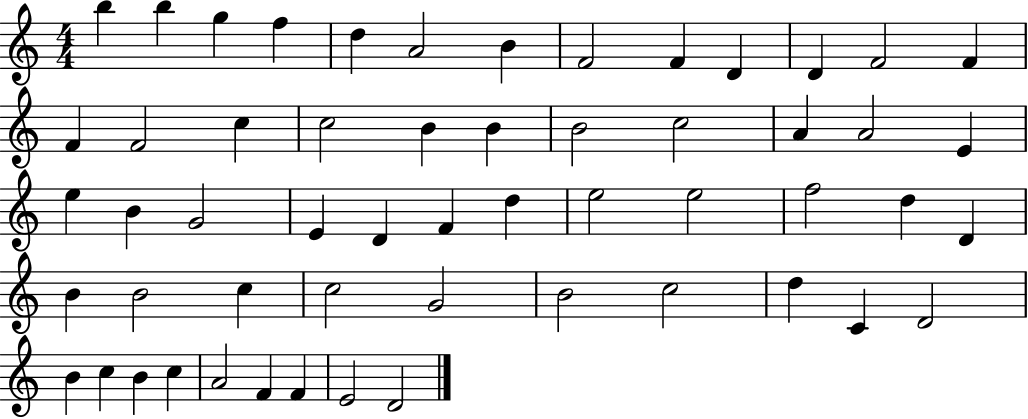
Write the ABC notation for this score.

X:1
T:
M:4/4
L:1/8
K:C
b2 b2 g2 f2 | d2 A4 B2 | F4 F2 D2 | D2 F4 F2 |
F2 F4 c2 | c4 B2 B2 | B4 c4 | A2 A4 E2 |
e2 B2 G4 | E2 D2 F2 d2 | e4 e4 | f4 d2 D2 |
B2 B4 c2 | c4 G4 | B4 c4 | d2 C2 D4 |
B2 c2 B2 c2 | A4 F2 F2 | E4 D4 |]